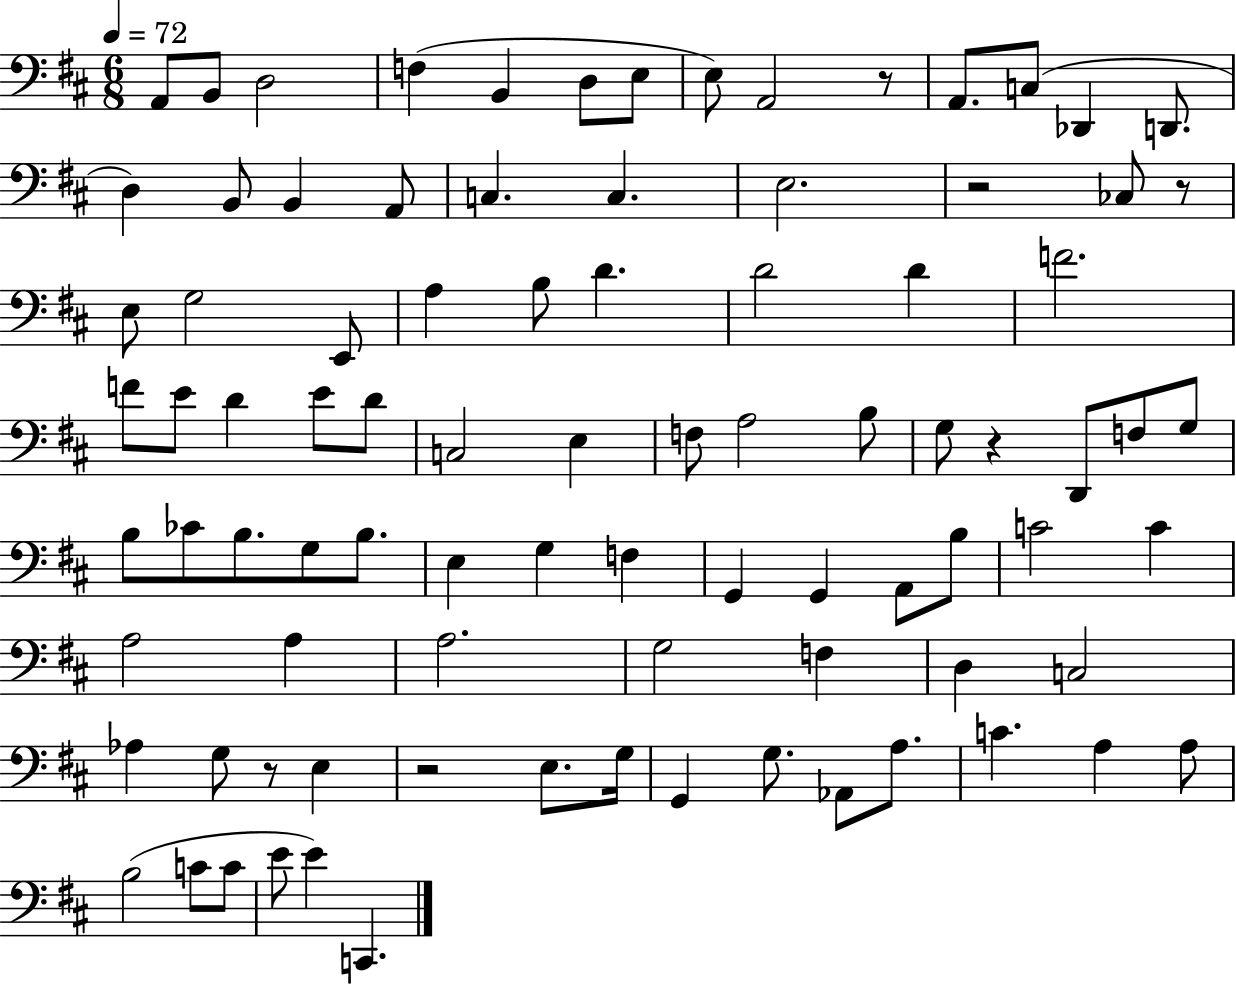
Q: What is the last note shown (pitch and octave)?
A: C2